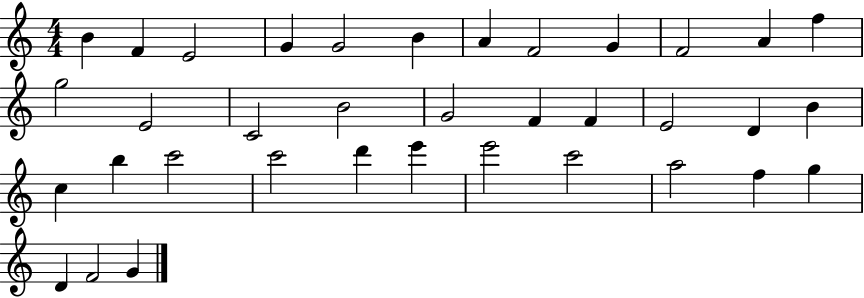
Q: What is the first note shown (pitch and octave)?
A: B4